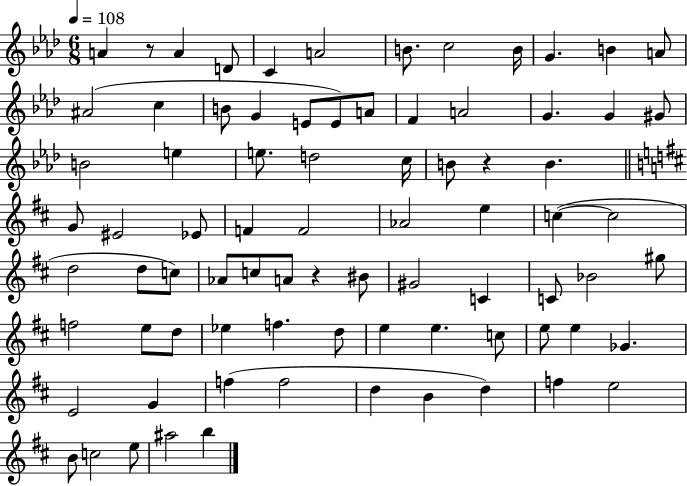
X:1
T:
M:6/8
L:1/8
Q:1/4=108
K:Ab
=A2 z =A2 =D | C2 =A4 | =B3/2 c4 =B/2 | G3 =B2 =A |
(^A4 c2 | =B G2 =E =E) =A | F2 =A4 | G3 G2 ^G |
=B4 =e2 | =e3/2 =d4 c/2 | =B z2 =B3 ||
K:Bm
G ^E4 _E | =F2 =F4 | _A4 e2 | (=c2- =c4 |
d4 d =c) | _A =c =A z2 ^B | ^G4 =C2 | =C _B4 ^g |
=f4 e d | _e2 =f3 d | e2 e3 =c | e e2 _G3 |
E4 G2 | (=f2 =f4 | d2 B2 d2) | =f2 e4 |
B =c4 e | ^a4 b2 |]